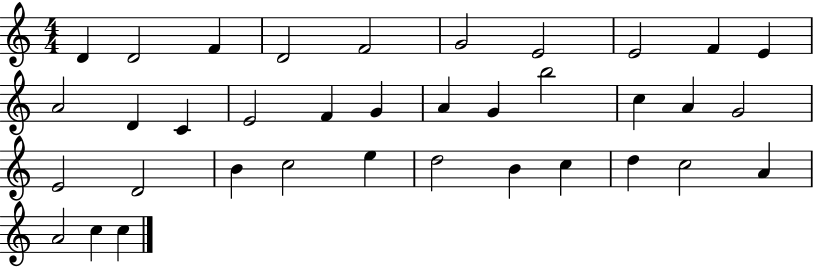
X:1
T:
M:4/4
L:1/8
K:C
D2 D4 F2 | D4 F4 | G4 E4 | E4 F2 E2 |
A4 D2 C2 | E4 F2 G2 | A2 G2 b4 | c2 A2 G4 |
E4 D4 | B2 c4 e2 | d4 B2 c2 | d2 c4 A2 |
A4 c2 c2 |]